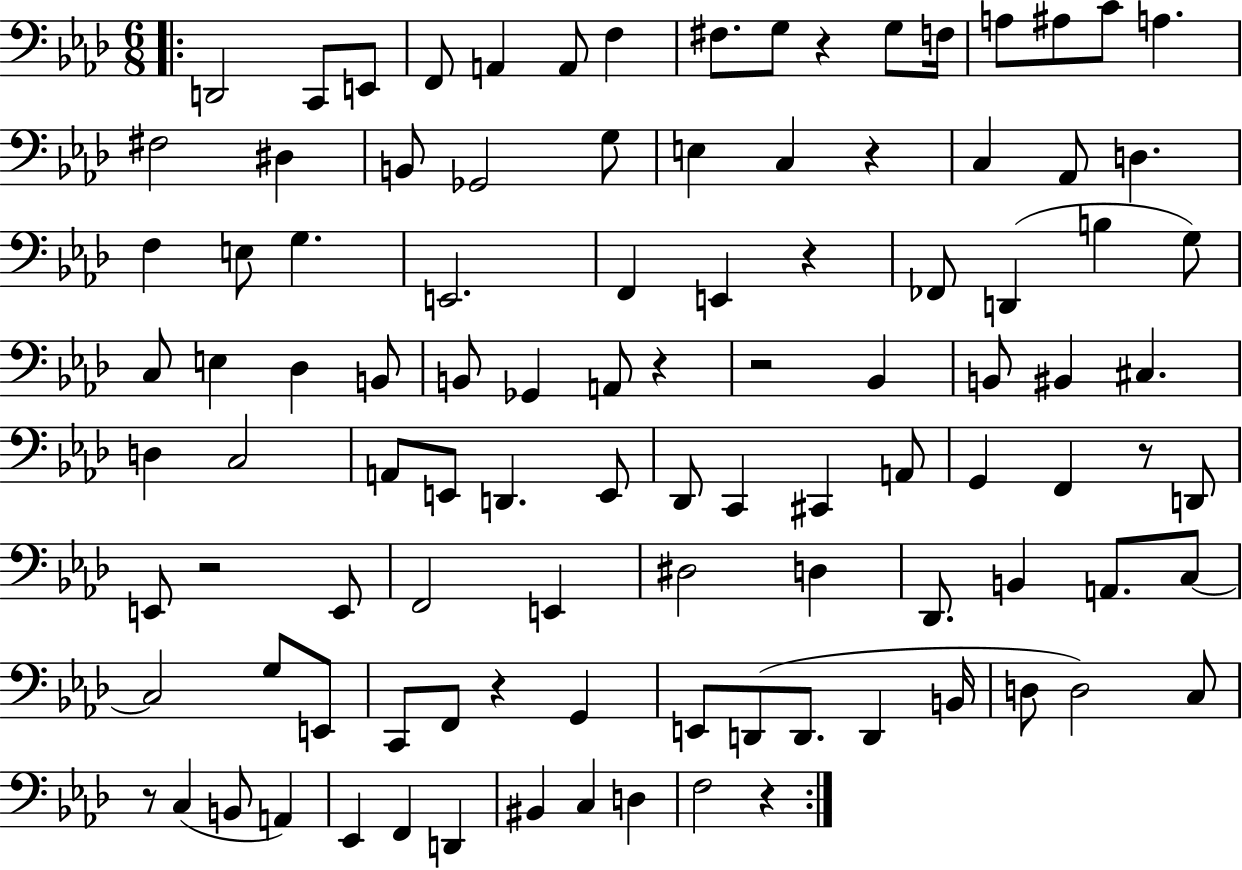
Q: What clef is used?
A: bass